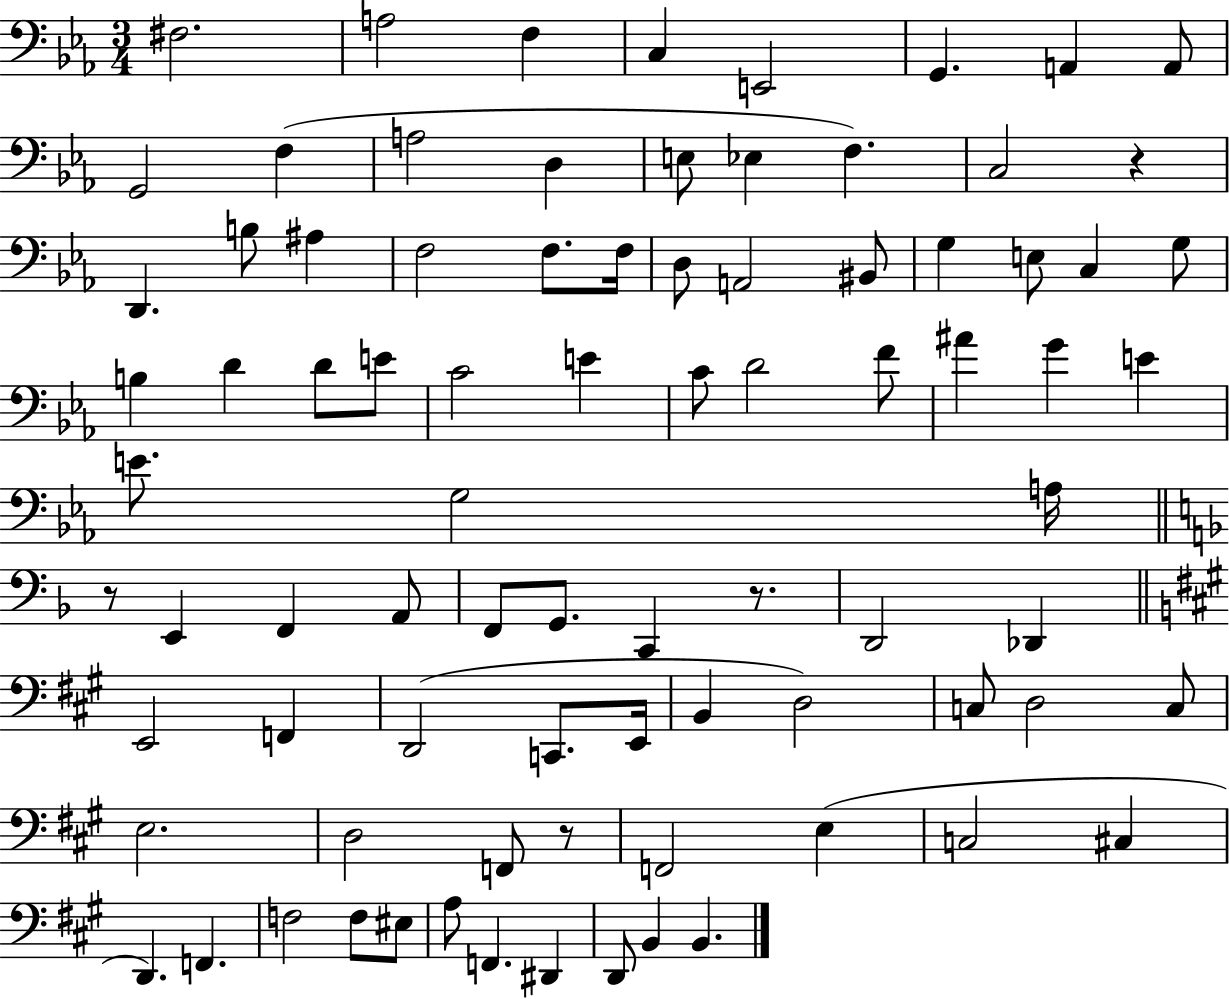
F#3/h. A3/h F3/q C3/q E2/h G2/q. A2/q A2/e G2/h F3/q A3/h D3/q E3/e Eb3/q F3/q. C3/h R/q D2/q. B3/e A#3/q F3/h F3/e. F3/s D3/e A2/h B#2/e G3/q E3/e C3/q G3/e B3/q D4/q D4/e E4/e C4/h E4/q C4/e D4/h F4/e A#4/q G4/q E4/q E4/e. G3/h A3/s R/e E2/q F2/q A2/e F2/e G2/e. C2/q R/e. D2/h Db2/q E2/h F2/q D2/h C2/e. E2/s B2/q D3/h C3/e D3/h C3/e E3/h. D3/h F2/e R/e F2/h E3/q C3/h C#3/q D2/q. F2/q. F3/h F3/e E#3/e A3/e F2/q. D#2/q D2/e B2/q B2/q.